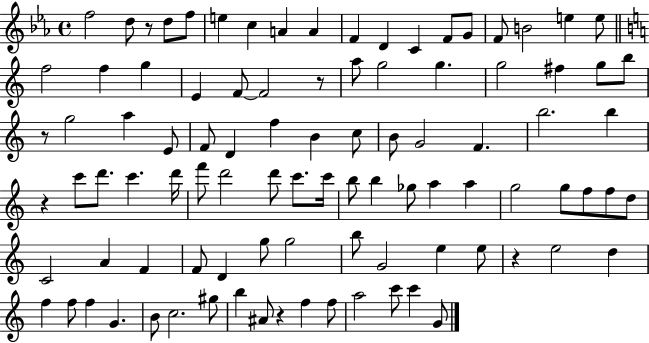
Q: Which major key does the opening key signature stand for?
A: Eb major